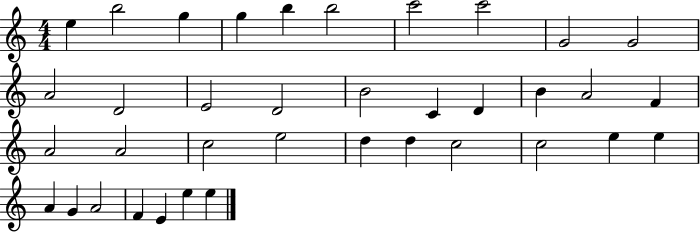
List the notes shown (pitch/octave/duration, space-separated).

E5/q B5/h G5/q G5/q B5/q B5/h C6/h C6/h G4/h G4/h A4/h D4/h E4/h D4/h B4/h C4/q D4/q B4/q A4/h F4/q A4/h A4/h C5/h E5/h D5/q D5/q C5/h C5/h E5/q E5/q A4/q G4/q A4/h F4/q E4/q E5/q E5/q